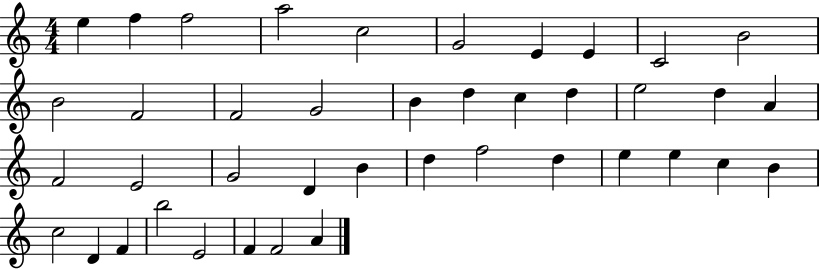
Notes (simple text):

E5/q F5/q F5/h A5/h C5/h G4/h E4/q E4/q C4/h B4/h B4/h F4/h F4/h G4/h B4/q D5/q C5/q D5/q E5/h D5/q A4/q F4/h E4/h G4/h D4/q B4/q D5/q F5/h D5/q E5/q E5/q C5/q B4/q C5/h D4/q F4/q B5/h E4/h F4/q F4/h A4/q